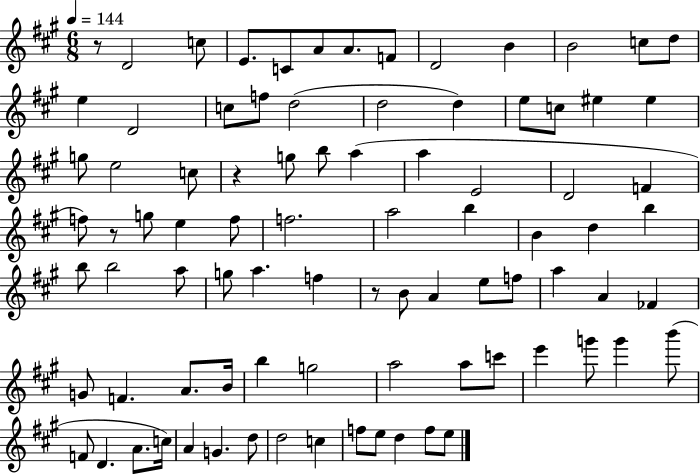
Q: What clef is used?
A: treble